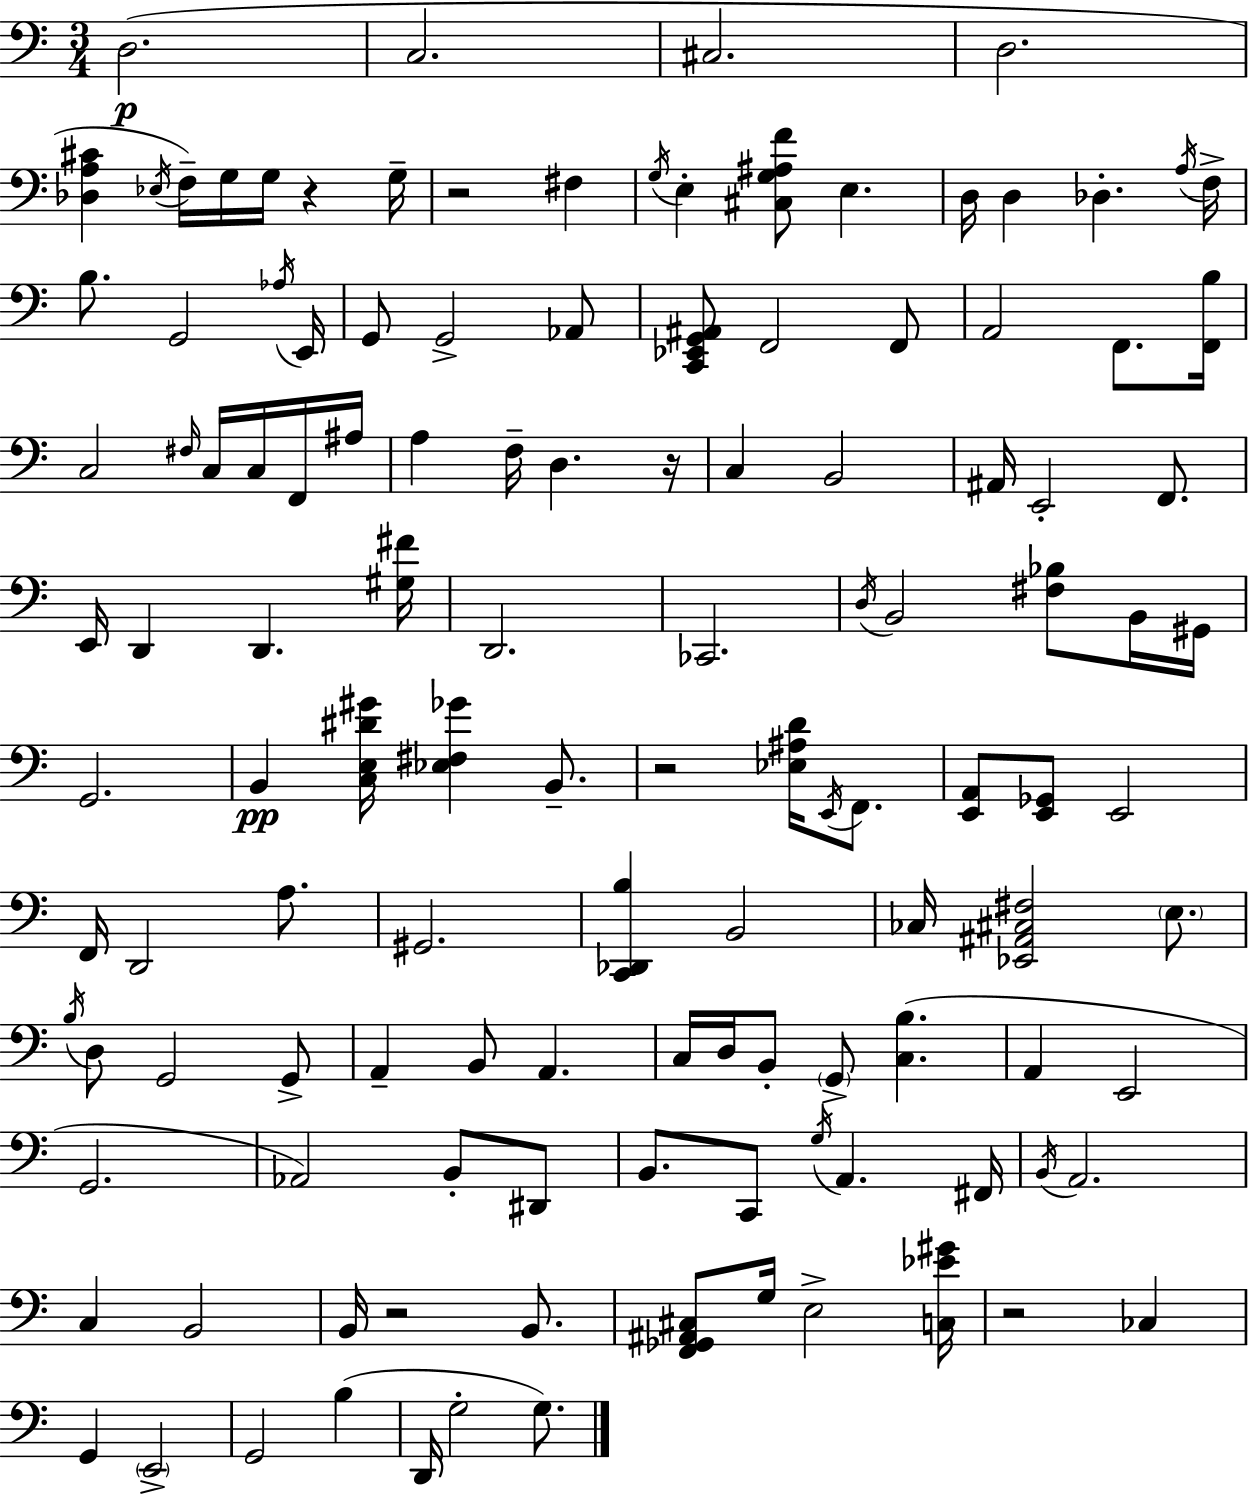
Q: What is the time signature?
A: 3/4